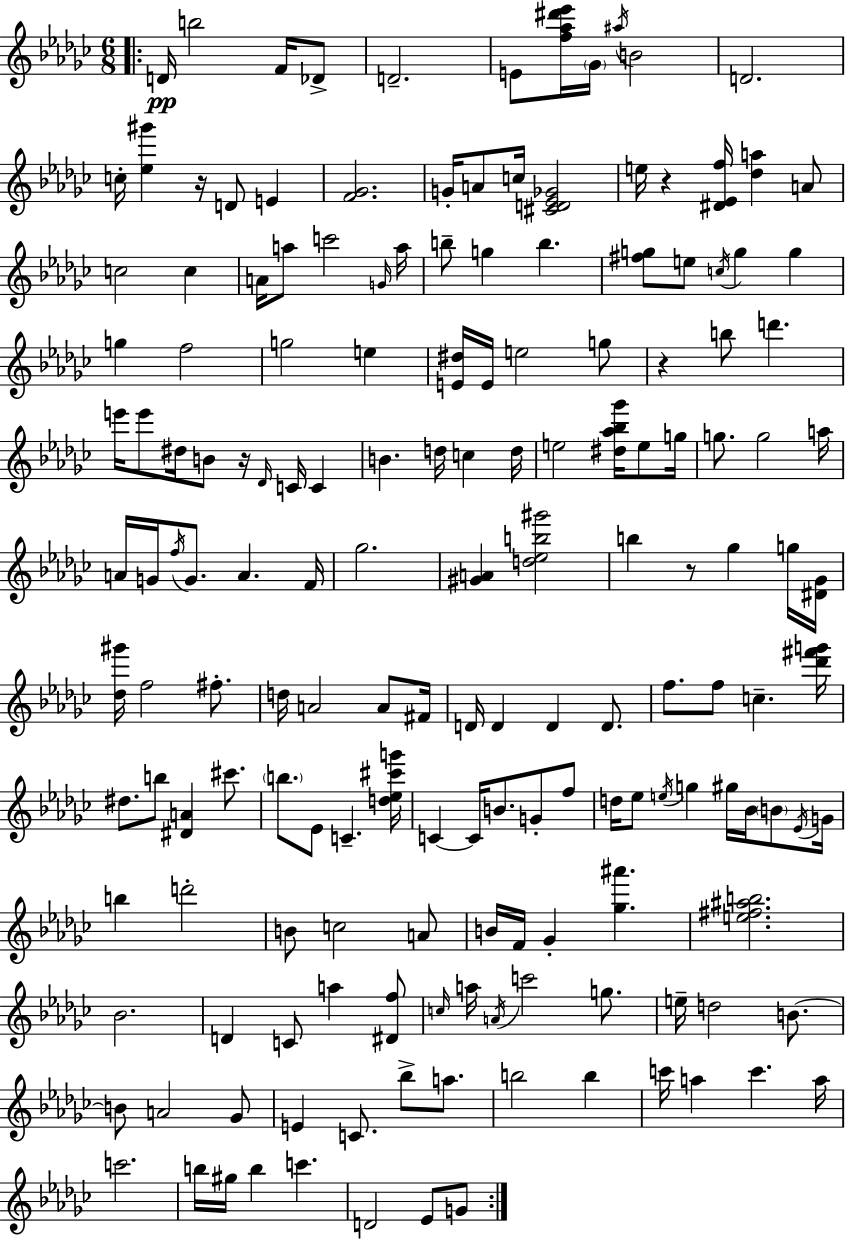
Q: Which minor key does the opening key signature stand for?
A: Eb minor